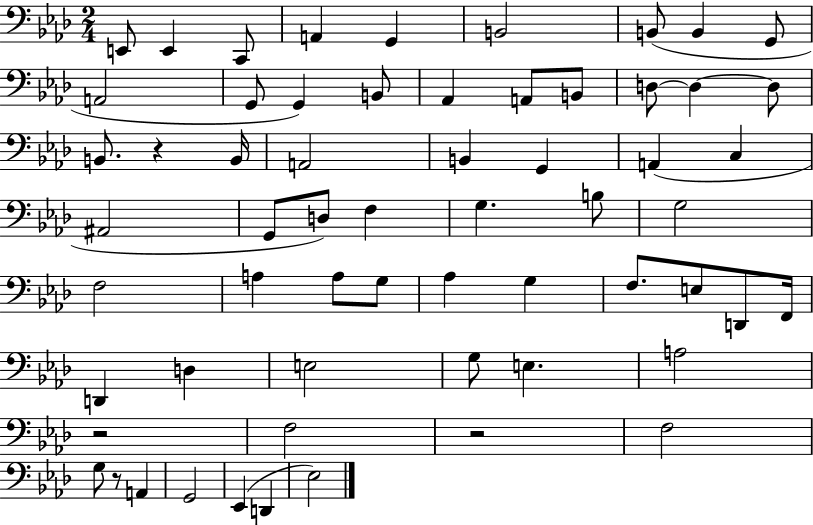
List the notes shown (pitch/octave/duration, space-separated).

E2/e E2/q C2/e A2/q G2/q B2/h B2/e B2/q G2/e A2/h G2/e G2/q B2/e Ab2/q A2/e B2/e D3/e D3/q D3/e B2/e. R/q B2/s A2/h B2/q G2/q A2/q C3/q A#2/h G2/e D3/e F3/q G3/q. B3/e G3/h F3/h A3/q A3/e G3/e Ab3/q G3/q F3/e. E3/e D2/e F2/s D2/q D3/q E3/h G3/e E3/q. A3/h R/h F3/h R/h F3/h G3/e R/e A2/q G2/h Eb2/q D2/q Eb3/h